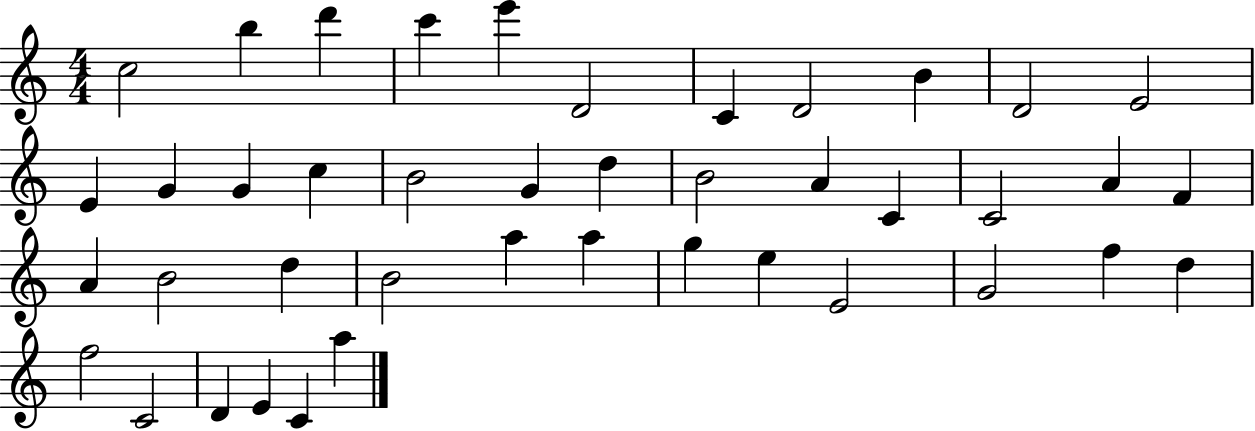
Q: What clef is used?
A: treble